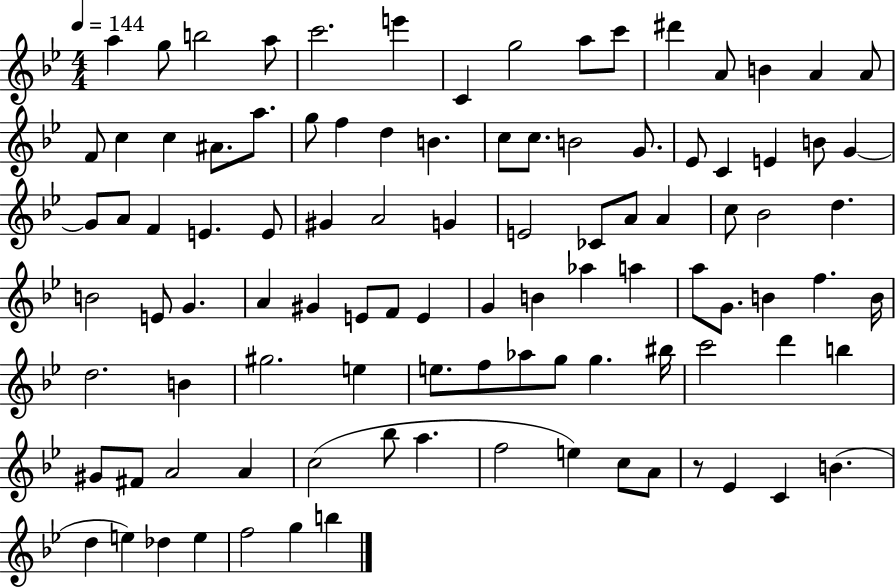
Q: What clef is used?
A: treble